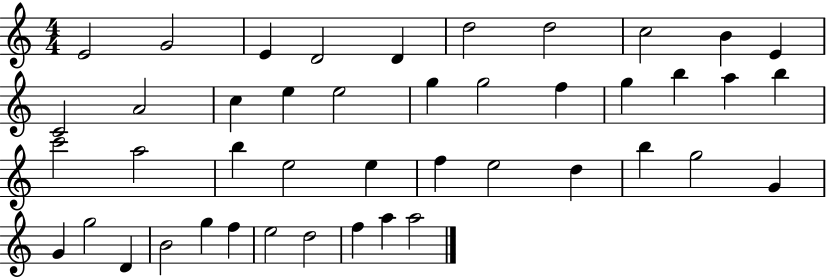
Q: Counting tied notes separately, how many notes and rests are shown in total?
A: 44